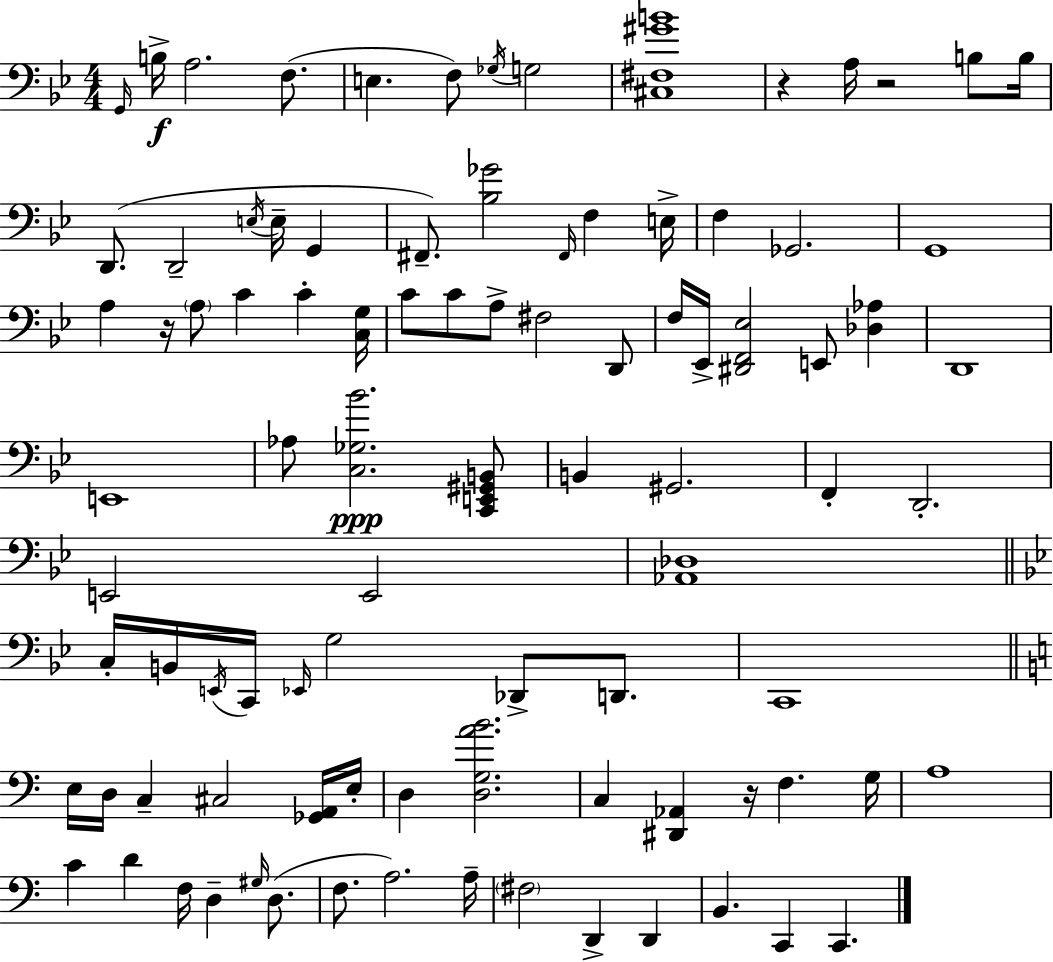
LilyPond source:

{
  \clef bass
  \numericTimeSignature
  \time 4/4
  \key g \minor
  \grace { g,16 }\f b16-> a2. f8.( | e4. f8) \acciaccatura { ges16 } g2 | <cis fis gis' b'>1 | r4 a16 r2 b8 b16 | \break d,8.( d,2-- \acciaccatura { e16 } e16-- g,4 | fis,8.--) <bes ges'>2 \grace { fis,16 } f4 e16-> | f4 ges,2. | g,1 | \break a4 r16 \parenthesize a8 c'4 c'4-. <c g>16 | c'8 c'8 a8-> fis2 d,8 | f16 ees,16-> <dis, f, ees>2 e,8 <des aes>4 | d,1 | \break e,1 | aes8 <c ges bes'>2.\ppp <c, e, gis, b,>8 | b,4 gis,2. | f,4-. d,2.-. | \break e,2 e,2 | <aes, des>1 | \bar "||" \break \key bes \major c16-. b,16 \acciaccatura { e,16 } c,16 \grace { ees,16 } g2 des,8-> d,8. | c,1 | \bar "||" \break \key a \minor e16 d16 c4-- cis2 <ges, a,>16 e16-. | d4 <d g a' b'>2. | c4 <dis, aes,>4 r16 f4. g16 | a1 | \break c'4 d'4 f16 d4-- \grace { gis16 } d8.( | f8. a2.) a16-- | \parenthesize fis2 d,4-> d,4 | b,4. c,4 c,4. | \break \bar "|."
}